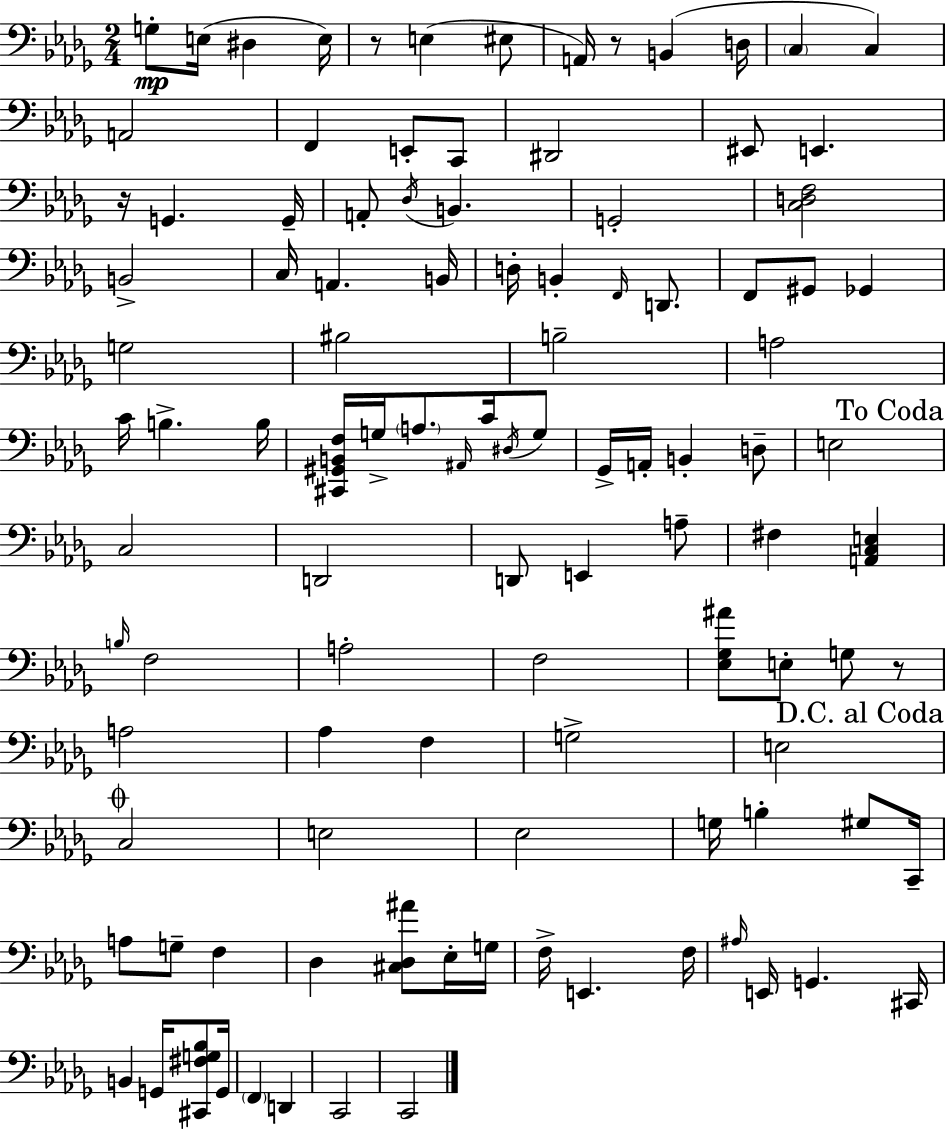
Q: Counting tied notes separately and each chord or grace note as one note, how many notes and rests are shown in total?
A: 107